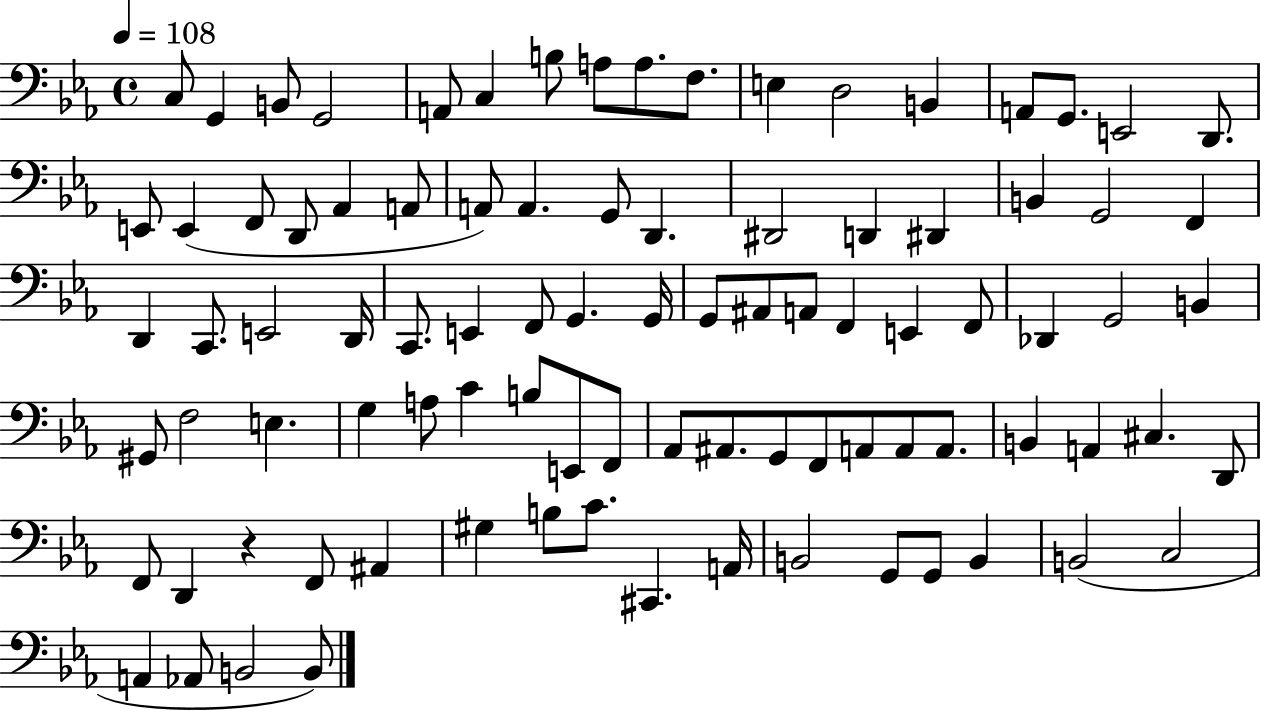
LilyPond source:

{
  \clef bass
  \time 4/4
  \defaultTimeSignature
  \key ees \major
  \tempo 4 = 108
  c8 g,4 b,8 g,2 | a,8 c4 b8 a8 a8. f8. | e4 d2 b,4 | a,8 g,8. e,2 d,8. | \break e,8 e,4( f,8 d,8 aes,4 a,8 | a,8) a,4. g,8 d,4. | dis,2 d,4 dis,4 | b,4 g,2 f,4 | \break d,4 c,8. e,2 d,16 | c,8. e,4 f,8 g,4. g,16 | g,8 ais,8 a,8 f,4 e,4 f,8 | des,4 g,2 b,4 | \break gis,8 f2 e4. | g4 a8 c'4 b8 e,8 f,8 | aes,8 ais,8. g,8 f,8 a,8 a,8 a,8. | b,4 a,4 cis4. d,8 | \break f,8 d,4 r4 f,8 ais,4 | gis4 b8 c'8. cis,4. a,16 | b,2 g,8 g,8 b,4 | b,2( c2 | \break a,4 aes,8 b,2 b,8) | \bar "|."
}